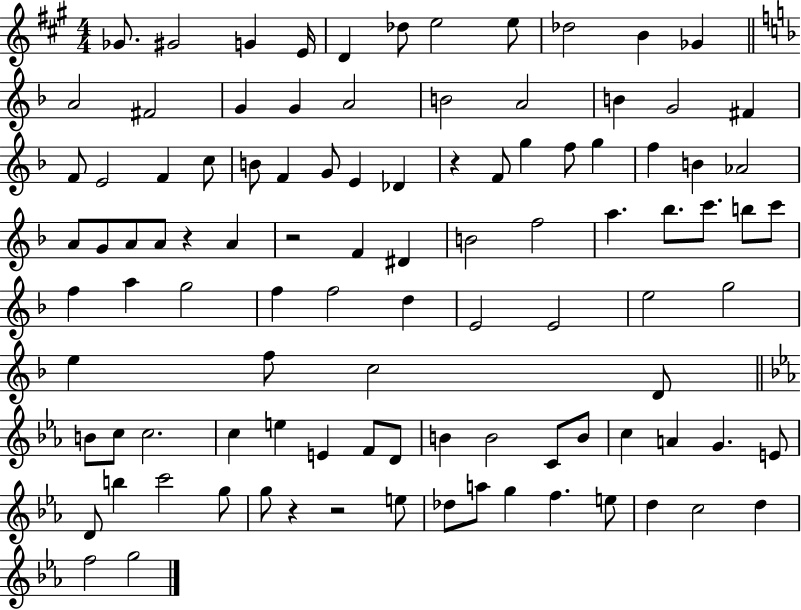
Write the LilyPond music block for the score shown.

{
  \clef treble
  \numericTimeSignature
  \time 4/4
  \key a \major
  ges'8. gis'2 g'4 e'16 | d'4 des''8 e''2 e''8 | des''2 b'4 ges'4 | \bar "||" \break \key f \major a'2 fis'2 | g'4 g'4 a'2 | b'2 a'2 | b'4 g'2 fis'4 | \break f'8 e'2 f'4 c''8 | b'8 f'4 g'8 e'4 des'4 | r4 f'8 g''4 f''8 g''4 | f''4 b'4 aes'2 | \break a'8 g'8 a'8 a'8 r4 a'4 | r2 f'4 dis'4 | b'2 f''2 | a''4. bes''8. c'''8. b''8 c'''8 | \break f''4 a''4 g''2 | f''4 f''2 d''4 | e'2 e'2 | e''2 g''2 | \break e''4 f''8 c''2 d'8 | \bar "||" \break \key c \minor b'8 c''8 c''2. | c''4 e''4 e'4 f'8 d'8 | b'4 b'2 c'8 b'8 | c''4 a'4 g'4. e'8 | \break d'8 b''4 c'''2 g''8 | g''8 r4 r2 e''8 | des''8 a''8 g''4 f''4. e''8 | d''4 c''2 d''4 | \break f''2 g''2 | \bar "|."
}